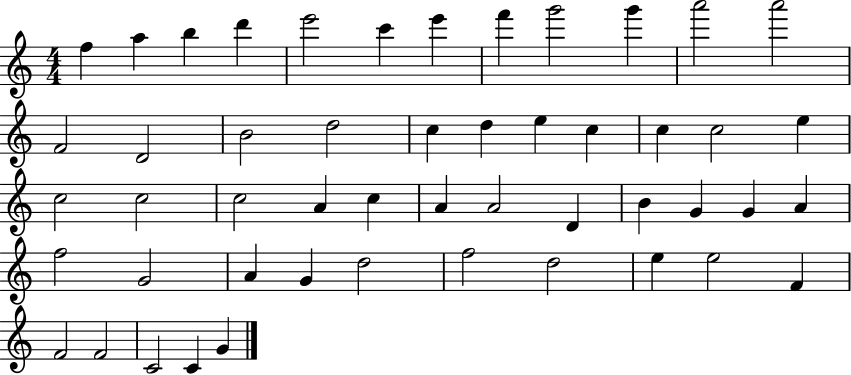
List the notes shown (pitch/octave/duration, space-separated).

F5/q A5/q B5/q D6/q E6/h C6/q E6/q F6/q G6/h G6/q A6/h A6/h F4/h D4/h B4/h D5/h C5/q D5/q E5/q C5/q C5/q C5/h E5/q C5/h C5/h C5/h A4/q C5/q A4/q A4/h D4/q B4/q G4/q G4/q A4/q F5/h G4/h A4/q G4/q D5/h F5/h D5/h E5/q E5/h F4/q F4/h F4/h C4/h C4/q G4/q